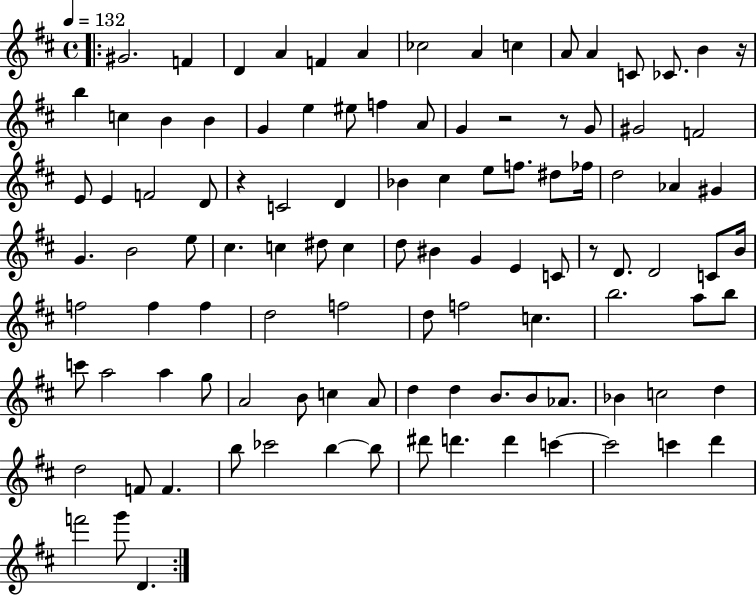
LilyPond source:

{
  \clef treble
  \time 4/4
  \defaultTimeSignature
  \key d \major
  \tempo 4 = 132
  \repeat volta 2 { \bar ".|:" gis'2. f'4 | d'4 a'4 f'4 a'4 | ces''2 a'4 c''4 | a'8 a'4 c'8 ces'8. b'4 r16 | \break b''4 c''4 b'4 b'4 | g'4 e''4 eis''8 f''4 a'8 | g'4 r2 r8 g'8 | gis'2 f'2 | \break e'8 e'4 f'2 d'8 | r4 c'2 d'4 | bes'4 cis''4 e''8 f''8. dis''8 fes''16 | d''2 aes'4 gis'4 | \break g'4. b'2 e''8 | cis''4. c''4 dis''8 c''4 | d''8 bis'4 g'4 e'4 c'8 | r8 d'8. d'2 c'8 b'16 | \break f''2 f''4 f''4 | d''2 f''2 | d''8 f''2 c''4. | b''2. a''8 b''8 | \break c'''8 a''2 a''4 g''8 | a'2 b'8 c''4 a'8 | d''4 d''4 b'8. b'8 aes'8. | bes'4 c''2 d''4 | \break d''2 f'8 f'4. | b''8 ces'''2 b''4~ b''8 | dis'''8 d'''4. d'''4 c'''4~ | c'''2 c'''4 d'''4 | \break f'''2 g'''8 d'4. | }
}